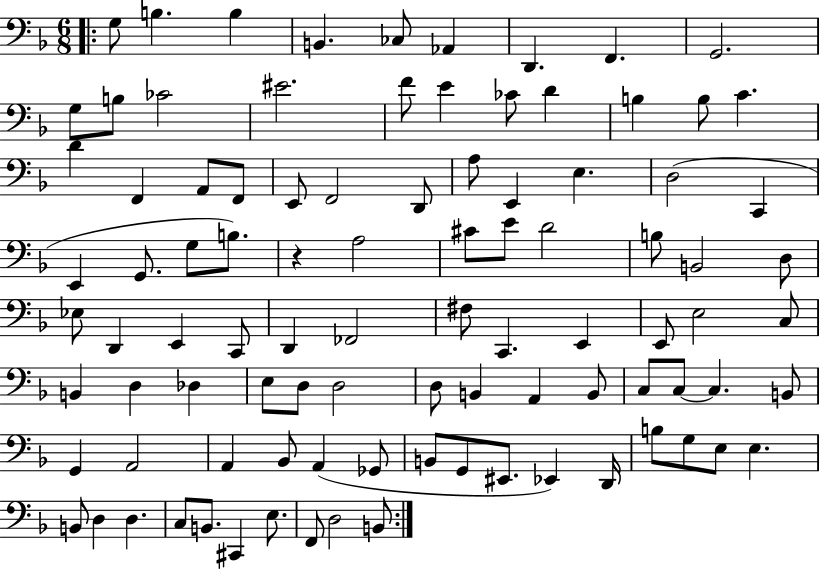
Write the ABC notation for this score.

X:1
T:
M:6/8
L:1/8
K:F clef=bass
|: G, =B,3 =B,2 | =B,,3 _C, _A,,2 | D,,3 F,,3 | G,,6 |
G, =B, _C4 | ^E6 | F E2 _C D2 | =B,2 =B, C3 |
D2 F,,2 A,, F,, | E,, F,,4 D,, | A, E,,2 E,3 | (D,4 C,,2 |
E,,2 G,,3/2 G, =B,3/2) | z2 A,4 | ^C E D4 | =B, =B,,4 D, |
_E, D,,2 =E,,2 C,, | D,,2 _F,,4 | ^F, C,,3 E,,2 | E,, E,4 C, |
=B,,2 D,2 _D,2 | E, D, D,4 | D, =B,,2 A,,2 =B,, | C, C,- C,3 =B,, |
G,,2 A,,4 | A,,2 B,, (A,,2 _G,, | =B,, G,, ^E,,3/2 _E,,2) D,,/2 | =B, G, E, E,3 |
=B,, D,2 D,3 | C, =B,,3/2 ^C,,2 E,3/2 | F,, D,4 =B,, :|